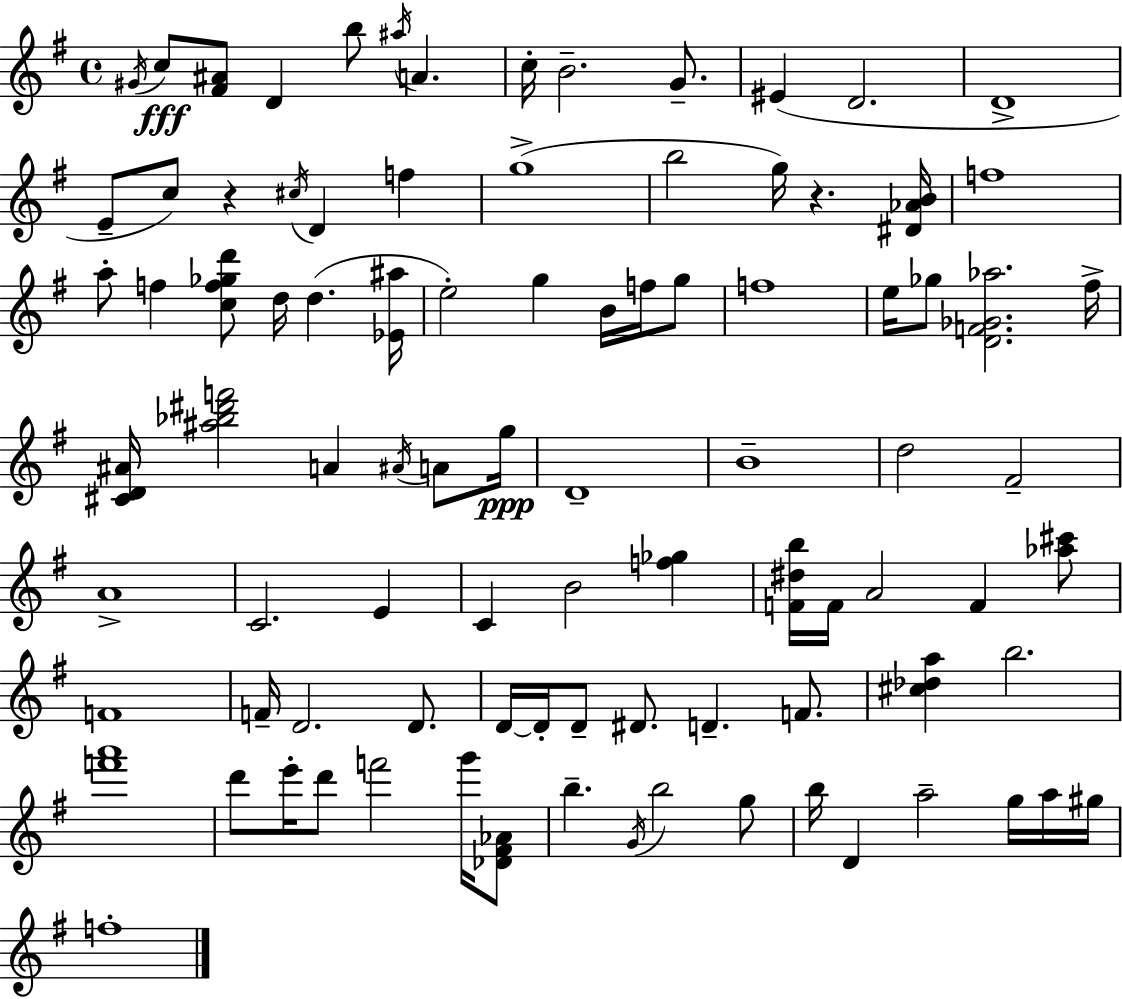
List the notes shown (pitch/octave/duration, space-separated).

{G#4/s} C5/e [F#4,A#4]/e D4/q B5/e {A#5/s} A4/q. C5/s B4/h. G4/e. E#4/q D4/h. D4/w E4/e C5/e R/q {C#5/s} D4/q F5/q G5/w B5/h G5/s R/q. [D#4,Ab4,B4]/s F5/w A5/e F5/q [C5,F5,Gb5,D6]/e D5/s D5/q. [Eb4,A#5]/s E5/h G5/q B4/s F5/s G5/e F5/w E5/s Gb5/e [D4,F4,Gb4,Ab5]/h. F#5/s [C#4,D4,A#4]/s [A#5,Bb5,D#6,F6]/h A4/q {A#4/s} A4/e G5/s D4/w B4/w D5/h F#4/h A4/w C4/h. E4/q C4/q B4/h [F5,Gb5]/q [F4,D#5,B5]/s F4/s A4/h F4/q [Ab5,C#6]/e F4/w F4/s D4/h. D4/e. D4/s D4/s D4/e D#4/e. D4/q. F4/e. [C#5,Db5,A5]/q B5/h. [F6,A6]/w D6/e E6/s D6/e F6/h G6/s [Db4,F#4,Ab4]/e B5/q. {G4/s} B5/h G5/e B5/s D4/q A5/h G5/s A5/s G#5/s F5/w